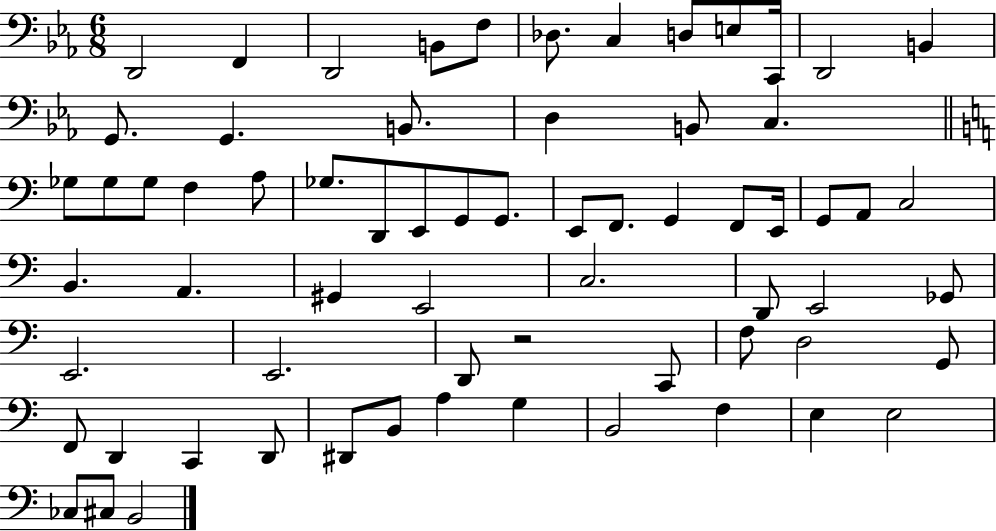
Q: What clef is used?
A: bass